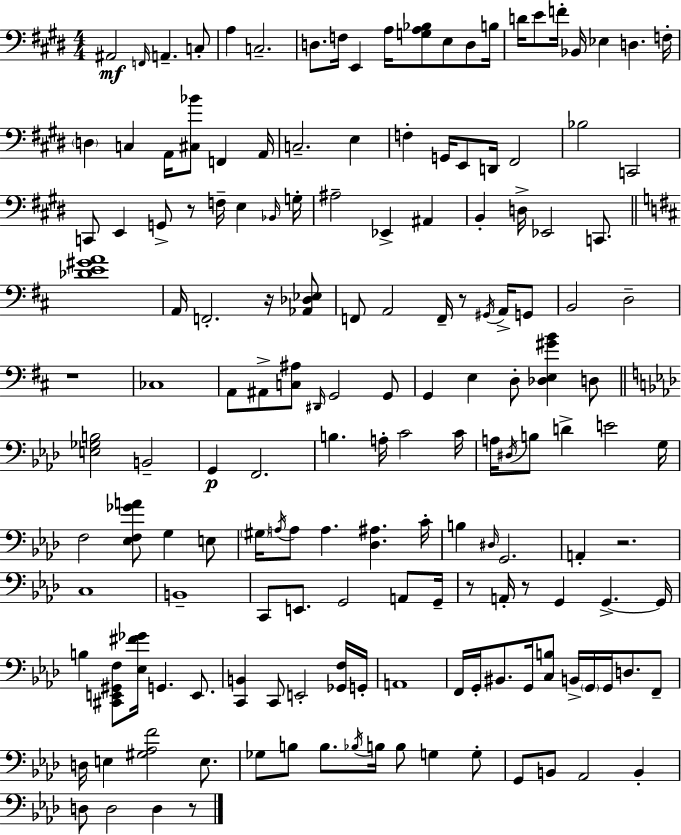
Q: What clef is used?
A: bass